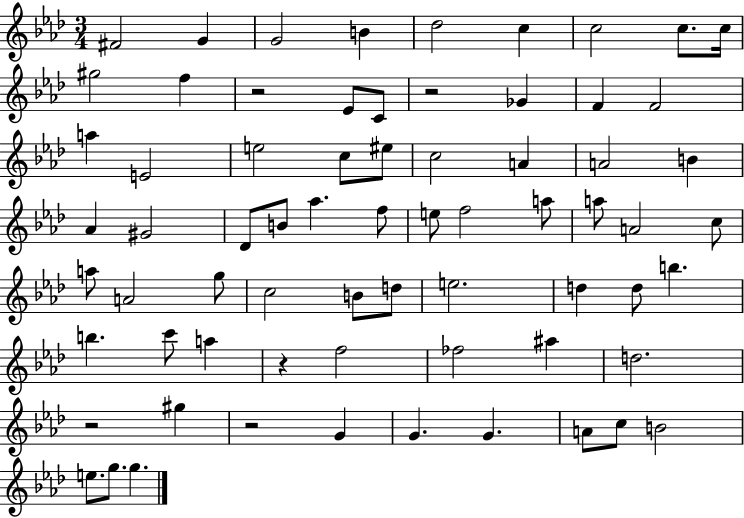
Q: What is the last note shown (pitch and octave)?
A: G5